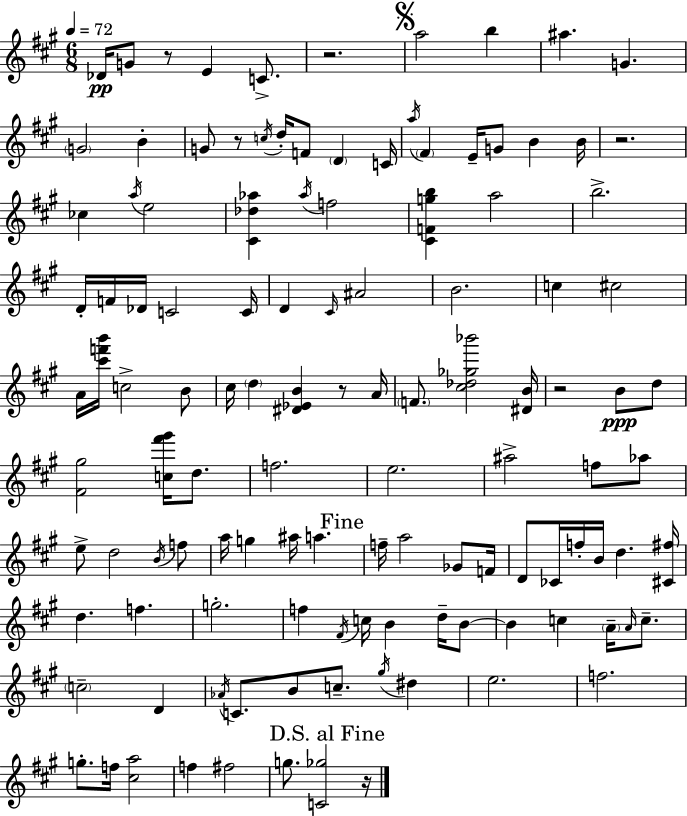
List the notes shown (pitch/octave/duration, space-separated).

Db4/s G4/e R/e E4/q C4/e. R/h. A5/h B5/q A#5/q. G4/q. G4/h B4/q G4/e R/e {C5/s} D5/s F4/e D4/q C4/s {A5/s} F#4/q E4/s G4/e B4/q B4/s R/h. Cb5/q {A5/s} E5/h [C#4,Db5,Ab5]/q {Ab5/s} F5/h [C#4,F4,G5,B5]/q A5/h B5/h. D4/s F4/s Db4/s C4/h C4/s D4/q {C#4/s} A#4/h B4/h. C5/q C#5/h A4/s [C#6,F6,B6]/s C5/h B4/e C#5/s D5/q [D#4,Eb4,B4]/q R/e A4/s F4/e. [C#5,Db5,Gb5,Bb6]/h [D#4,B4]/s R/h B4/e D5/e [F#4,G#5]/h [C5,F#6,G#6]/s D5/e. F5/h. E5/h. A#5/h F5/e Ab5/e E5/e D5/h {B4/s} F5/e A5/s G5/q A#5/s A5/q. F5/s A5/h Gb4/e F4/s D4/e Cb4/s F5/s B4/s D5/q. [C#4,F#5]/s D5/q. F5/q. G5/h. F5/q {F#4/s} C5/s B4/q D5/s B4/e B4/q C5/q A4/s {A4/s} C5/e. C5/h D4/q {Ab4/s} C4/e. B4/e C5/e. {G#5/s} D#5/q E5/h. F5/h. G5/e. F5/s [C#5,A5]/h F5/q F#5/h G5/e. [C4,Gb5]/h R/s